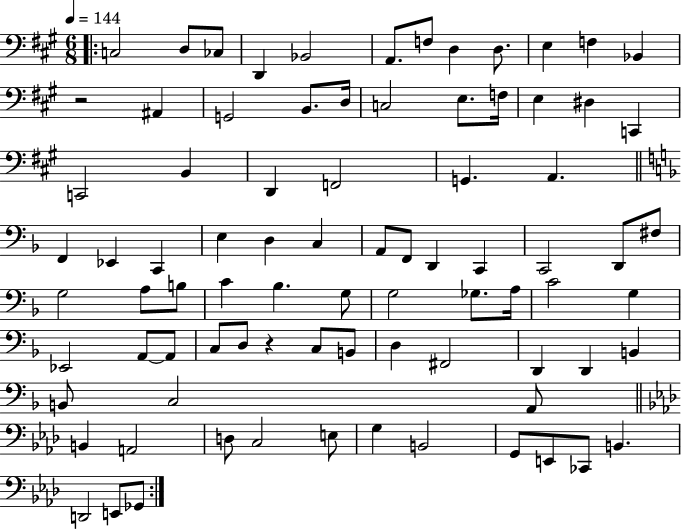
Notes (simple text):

C3/h D3/e Cb3/e D2/q Bb2/h A2/e. F3/e D3/q D3/e. E3/q F3/q Bb2/q R/h A#2/q G2/h B2/e. D3/s C3/h E3/e. F3/s E3/q D#3/q C2/q C2/h B2/q D2/q F2/h G2/q. A2/q. F2/q Eb2/q C2/q E3/q D3/q C3/q A2/e F2/e D2/q C2/q C2/h D2/e F#3/e G3/h A3/e B3/e C4/q Bb3/q. G3/e G3/h Gb3/e. A3/s C4/h G3/q Eb2/h A2/e A2/e C3/e D3/e R/q C3/e B2/e D3/q F#2/h D2/q D2/q B2/q B2/e C3/h A2/e B2/q A2/h D3/e C3/h E3/e G3/q B2/h G2/e E2/e Cb2/e B2/q. D2/h E2/e Gb2/e